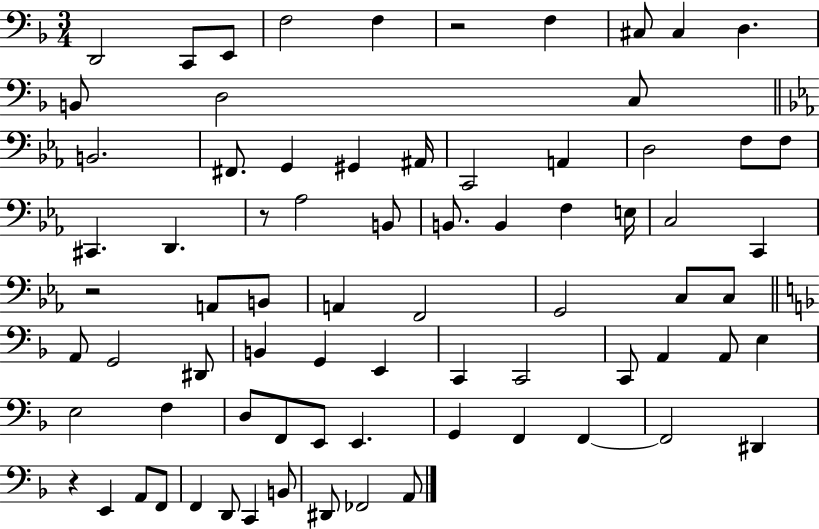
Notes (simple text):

D2/h C2/e E2/e F3/h F3/q R/h F3/q C#3/e C#3/q D3/q. B2/e D3/h C3/e B2/h. F#2/e. G2/q G#2/q A#2/s C2/h A2/q D3/h F3/e F3/e C#2/q. D2/q. R/e Ab3/h B2/e B2/e. B2/q F3/q E3/s C3/h C2/q R/h A2/e B2/e A2/q F2/h G2/h C3/e C3/e A2/e G2/h D#2/e B2/q G2/q E2/q C2/q C2/h C2/e A2/q A2/e E3/q E3/h F3/q D3/e F2/e E2/e E2/q. G2/q F2/q F2/q F2/h D#2/q R/q E2/q A2/e F2/e F2/q D2/e C2/q B2/e D#2/e Fb2/h A2/e